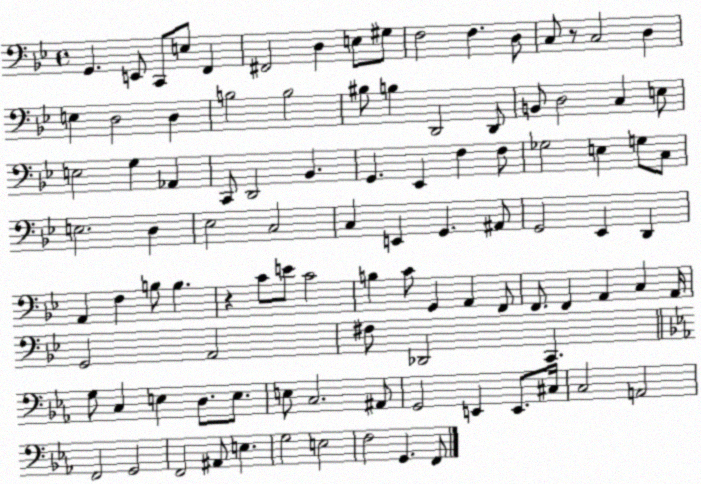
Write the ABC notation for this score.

X:1
T:
M:C
L:1/8
K:Bb clef=bass
G,,3 =E,, C,, =E, F,,2 | ^F,,4 D,2 =E, ^G, | F,4 F,3 D, | C, z C,4 D,2 |
=E,2 D,4 D,2 | =B,4 =B,4 | ^B, =B,2 D,,4 D,, | =B,, D,4 C,2 =E, |
=E,4 G,2 _A,,2 | C,, D,,4 B,,3 | G,,3 E,,2 F,2 F, | _G,4 =E,2 =G, C, |
=E,6 D,2 | E,4 C,4 | C,2 =E,,2 G,,3 ^A,, | G,,4 E,,2 D,,2 |
A,,2 F,2 =B, =B,3 | z2 C =E C4 | =B,2 C G,,2 A,,2 F,, | F,,3/2 F,,2 A,,2 C,2 A,,/2 |
G,,4 A,,4 | ^F, _D,,4 C,,3 ||
K:Eb clef=bass
G, C,2 =E,2 D,3/2 =E,3/2 | =E, C,6 ^A,, | G,,4 =E,,2 =E,,3/2 ^C,/2 | C,4 =A,,4 |
F,,4 G,,4 | F,,4 ^A,, =E,3 | G,4 =E,4 | F,4 G,,3 F,, |]